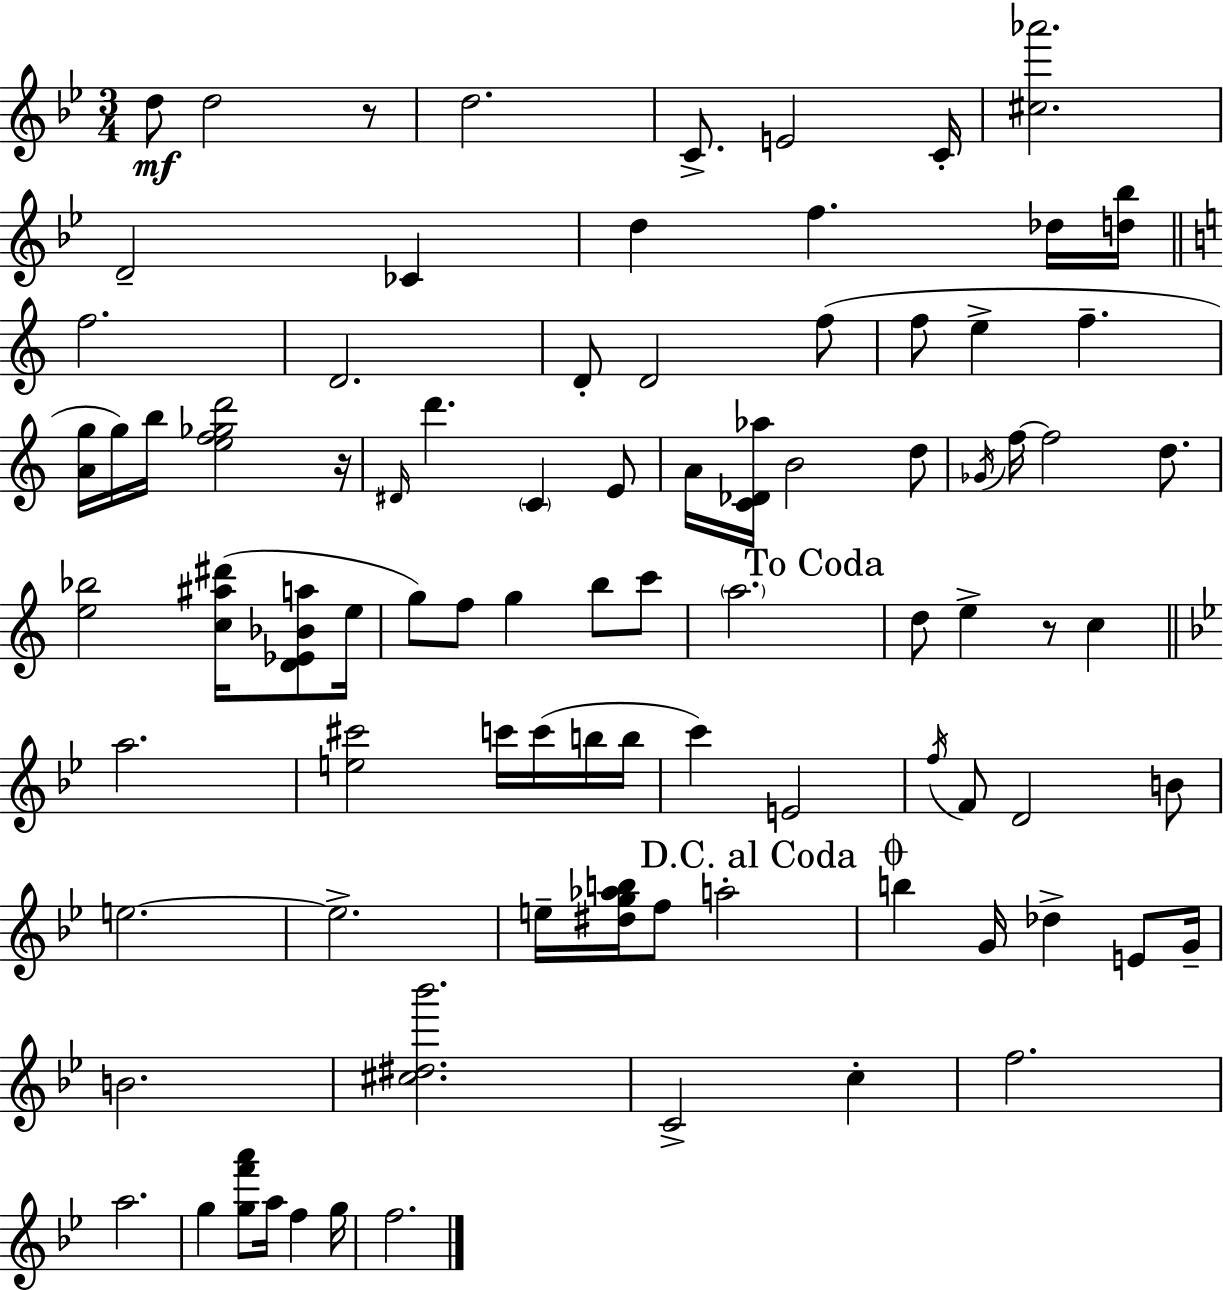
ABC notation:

X:1
T:
M:3/4
L:1/8
K:Gm
!mf!d d4 z | d6 | !accent!C3/2 =E4 .C/2 | [^c_a']6 |
!tenuto!D4 _C2 | d2 f3 _d/2 [=db]/2 ||
K:C
f6 | D6 | .D D4 (f | f !accent!e2 !tenuto!f3 |
[Ag]/2 g/2) b/2 [ef_gd']4 z/2 | {^D/2} =d'3 C2 E | A/2 [C_D_a]/2 B4 =d | {/_G/2} f/2- f4 d3/2 |
[e_b]4 ([c^a^d']/2 [=D_E_B=a] =e/2 | g) f g2 b c' | a6 "^To Coda"| d !accent!e2 z c2 ||
K:Bb
a6 | [=e^c']4 =c'/2 (=c'/2 =b/2 =b/2 | c'2) =E4 | {/f/2} F D4 =B |
=e6- | !accent!=e6 | !tenuto!=e/2 [^dg_a=b]/2 f .=a4 "^D.C. al Coda"| !coda!=b2 G/2 !accent!_d2 =E !tenuto!G/2 |
=B6 | [^c^db']6 | !accent!C4 .c2 | f6 |
a6 | g2 [gf'a'] a/2 f2 g/2 | f6 |]